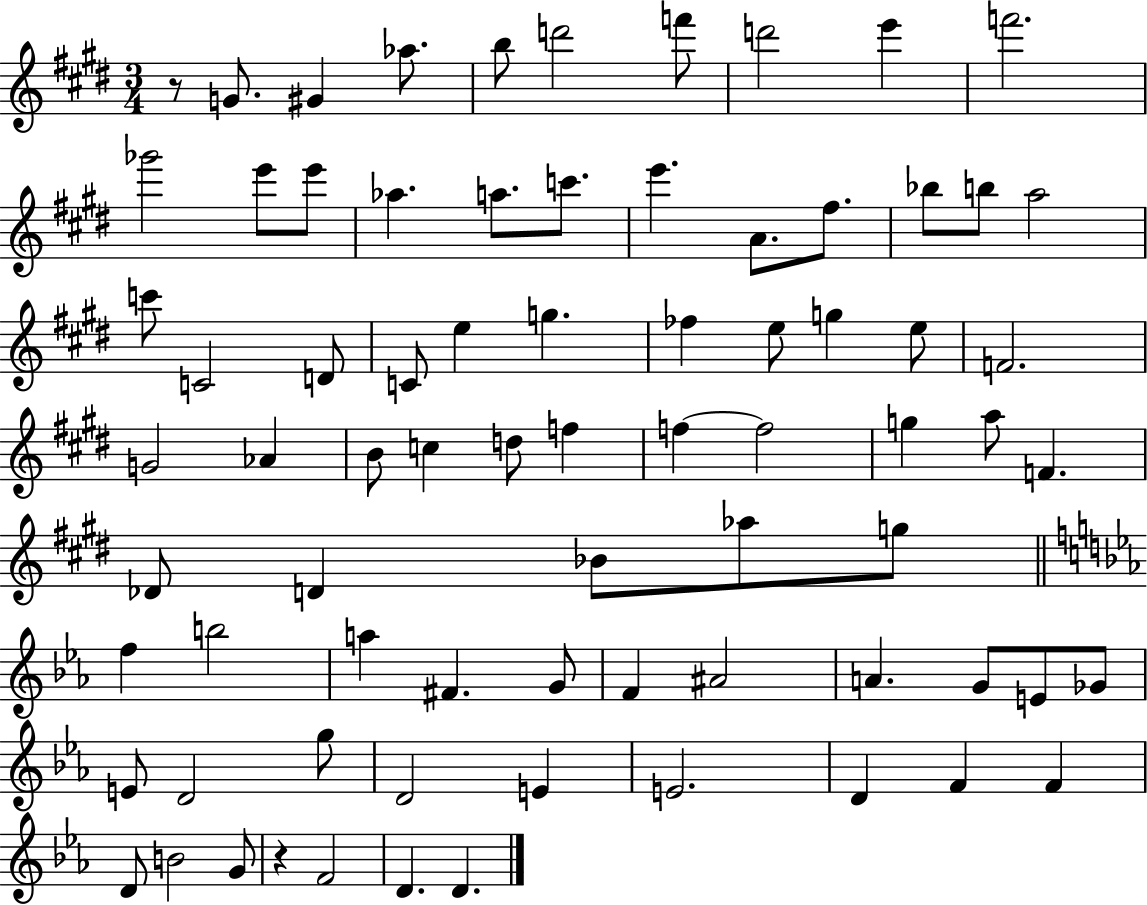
X:1
T:
M:3/4
L:1/8
K:E
z =G3/2 ^G2 _a3/2 | b =d'4 =f' | =d'4 e'2 | =f'6 |
_g'4 e' e' | _a3 =a3/2 =c'3/2 | e'3 A3/2 f3/2 | _b =b a4 |
=c' =C4 =D | =C e2 =g3 | _f2 e =g2 e | =F6 |
=G4 _A2 | B =c2 =d =f2 | =f2- =f4 | =g2 a =F3 |
_D =D2 _B _a =g ||
K:Eb
f2 =b4 | =a2 ^F3 G | F2 ^A4 | =A3 G =E _G |
=E D4 g | D4 =E2 | =E6 | D2 F2 F2 |
D =B4 G | z2 F4 | D3 D3 |]